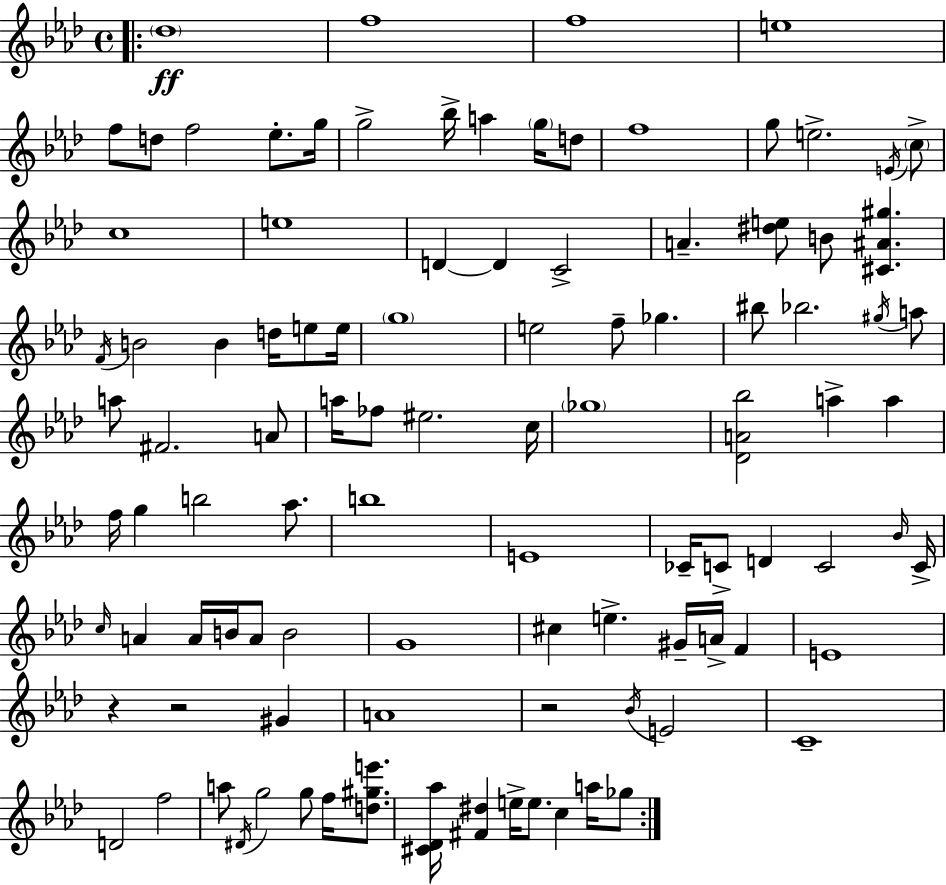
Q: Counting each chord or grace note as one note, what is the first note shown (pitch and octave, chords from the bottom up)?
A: Db5